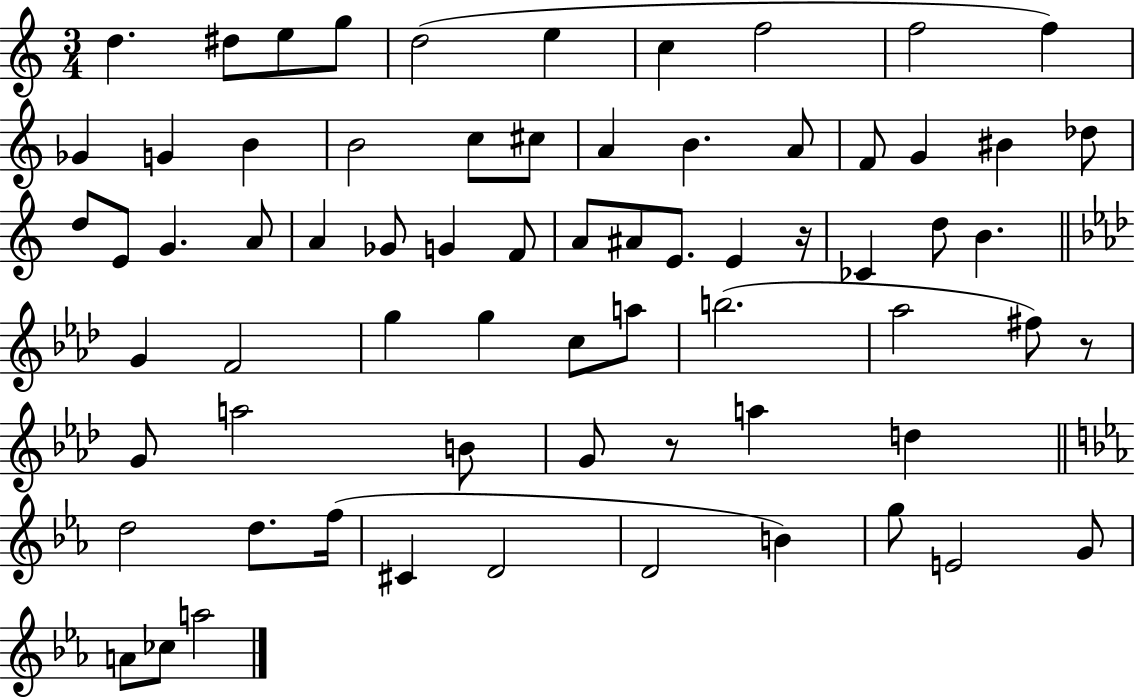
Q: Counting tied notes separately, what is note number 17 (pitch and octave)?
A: A4